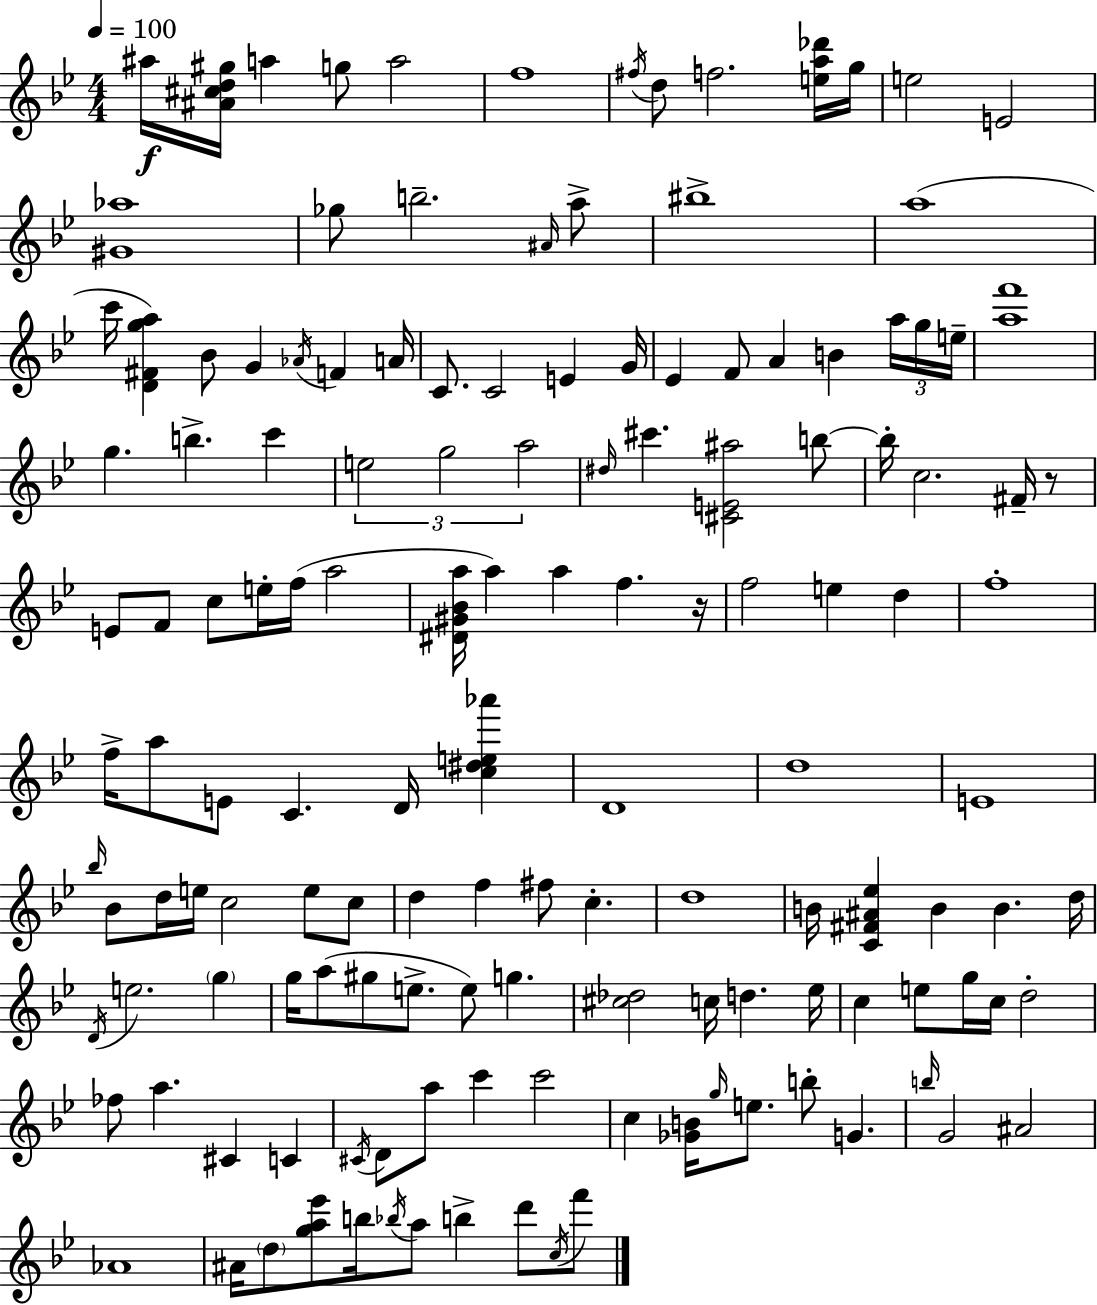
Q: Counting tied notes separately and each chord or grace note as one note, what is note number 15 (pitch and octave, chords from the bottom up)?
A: Gb5